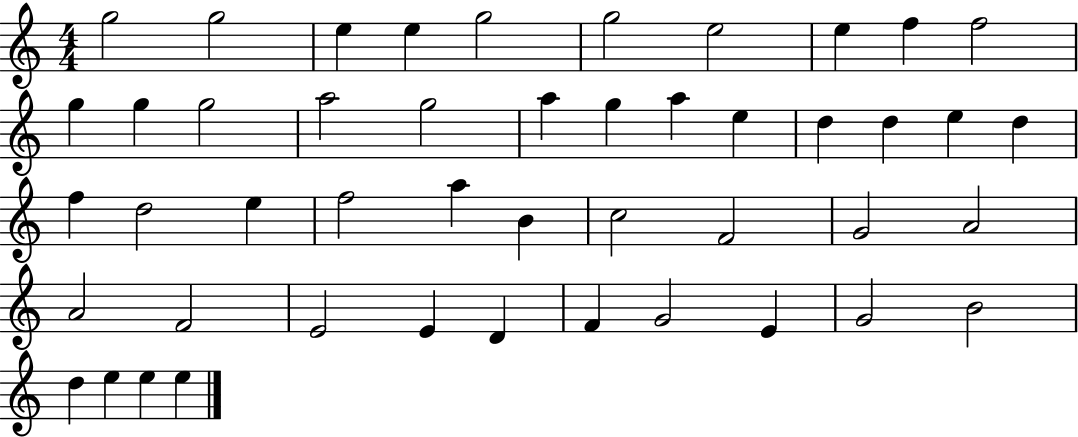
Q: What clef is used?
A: treble